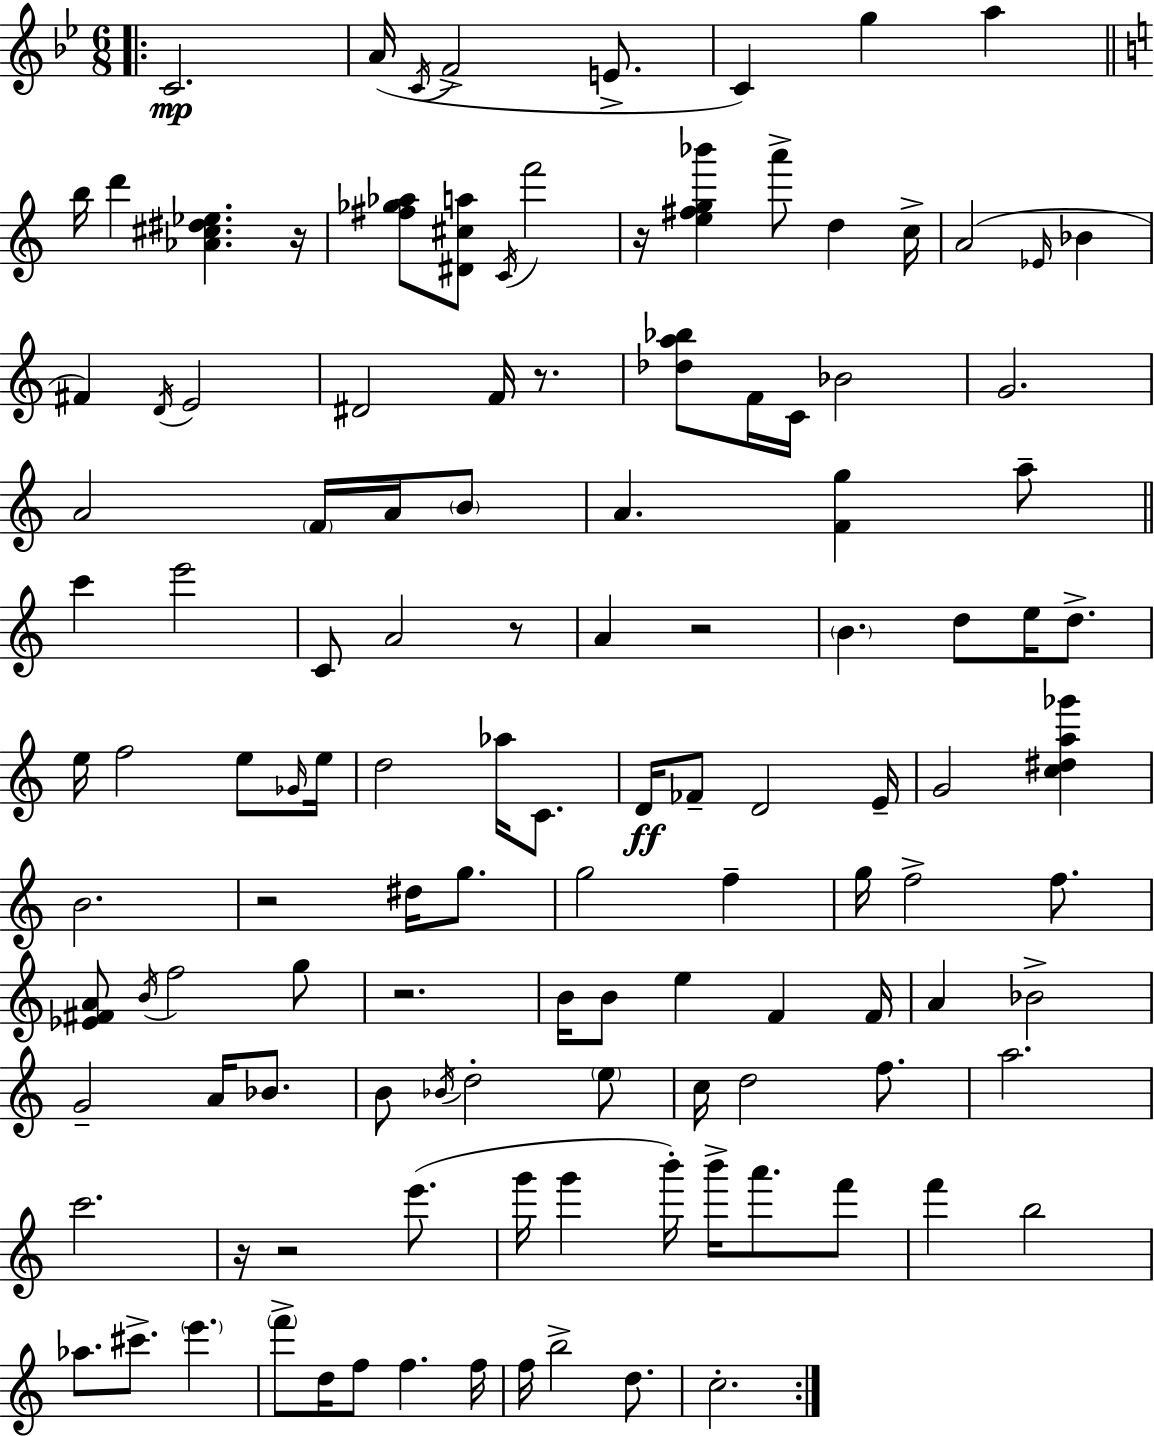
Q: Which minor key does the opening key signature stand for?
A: G minor